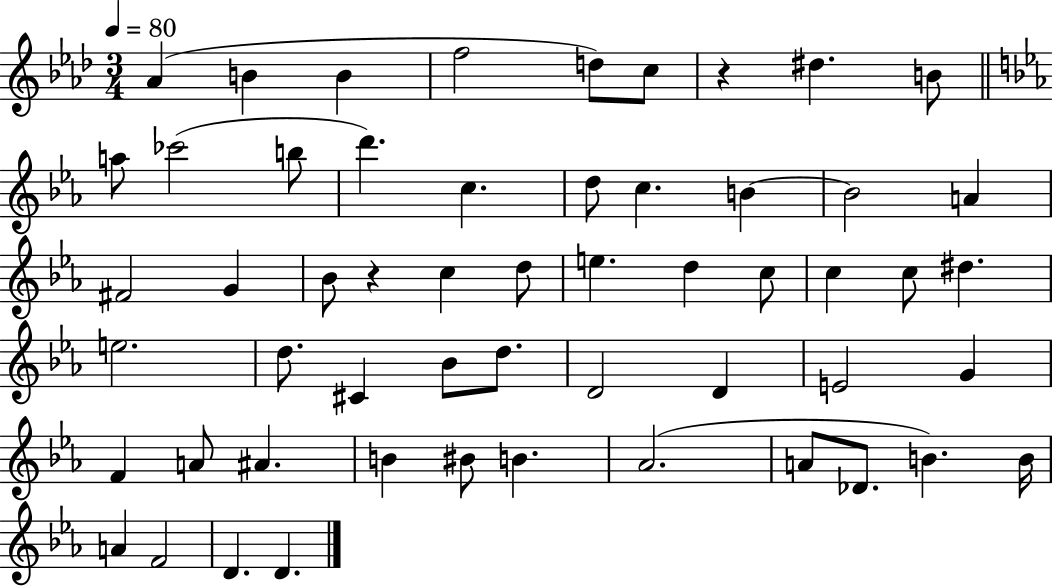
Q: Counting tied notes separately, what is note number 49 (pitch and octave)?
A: B4